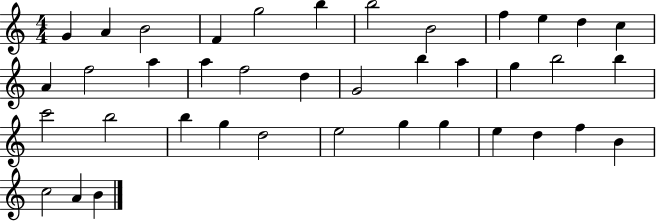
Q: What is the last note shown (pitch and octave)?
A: B4